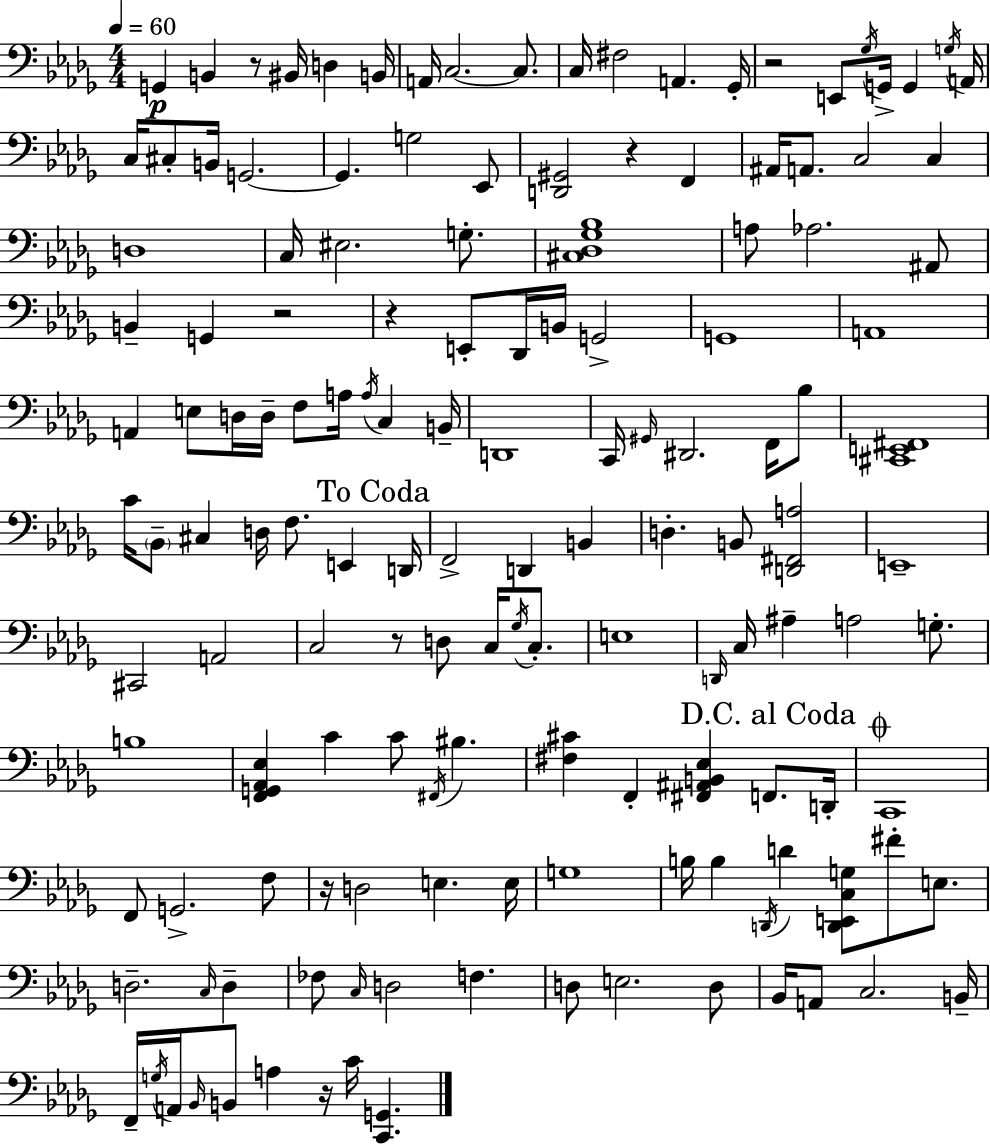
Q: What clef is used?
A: bass